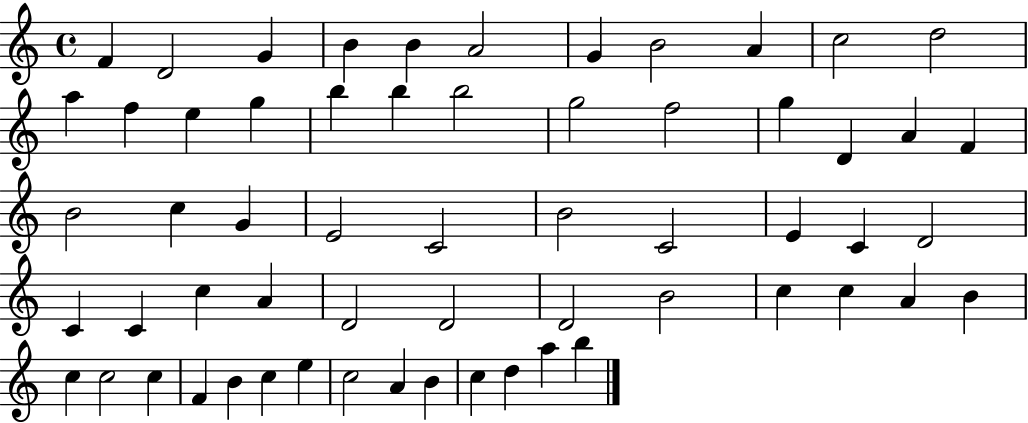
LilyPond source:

{
  \clef treble
  \time 4/4
  \defaultTimeSignature
  \key c \major
  f'4 d'2 g'4 | b'4 b'4 a'2 | g'4 b'2 a'4 | c''2 d''2 | \break a''4 f''4 e''4 g''4 | b''4 b''4 b''2 | g''2 f''2 | g''4 d'4 a'4 f'4 | \break b'2 c''4 g'4 | e'2 c'2 | b'2 c'2 | e'4 c'4 d'2 | \break c'4 c'4 c''4 a'4 | d'2 d'2 | d'2 b'2 | c''4 c''4 a'4 b'4 | \break c''4 c''2 c''4 | f'4 b'4 c''4 e''4 | c''2 a'4 b'4 | c''4 d''4 a''4 b''4 | \break \bar "|."
}